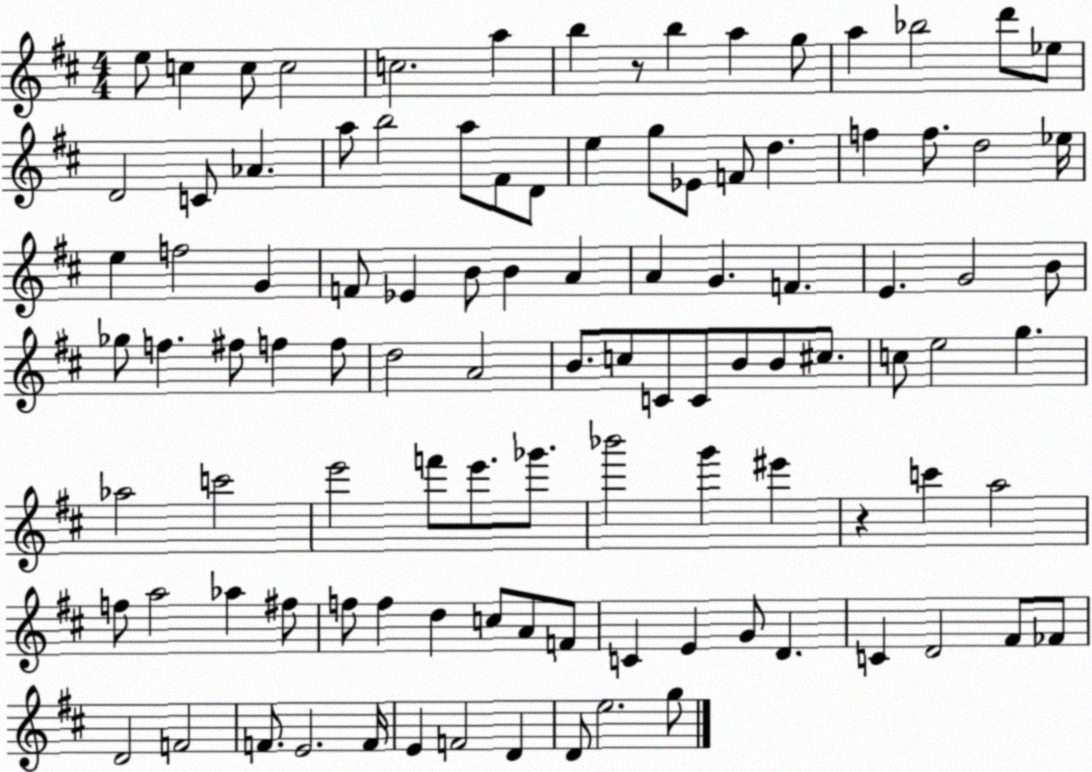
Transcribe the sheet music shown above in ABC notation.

X:1
T:
M:4/4
L:1/8
K:D
e =c2 =c =c4 | =c6 a2 | b2 z b2 a2 g | a2 _b4 d' _e |
D4 =C _A3 | a b4 a F D | e2 g _E =F d3 | =f2 =f3/2 d4 _e/2 |
e2 =f4 G2 | =F _E2 B B2 A2 | A2 G3 =F3 | E3 G4 B |
_g =f3 ^f =f2 =f | d4 A4 | B3/2 =c =C =C B B ^c3/2 | =c e4 g3 |
_a4 =c'4 | e'4 =f' e'3/2 _g'3/2 | _b'4 g'2 ^e'2 | z2 =c'2 a4 |
=f a4 _a2 ^f | =f =f2 d2 =c A =F | =C2 E2 G D3 | =C2 D4 F _F |
D4 =F4 | =F3/2 E6 =F/2 | E2 =F4 D2 | D e6 g |]